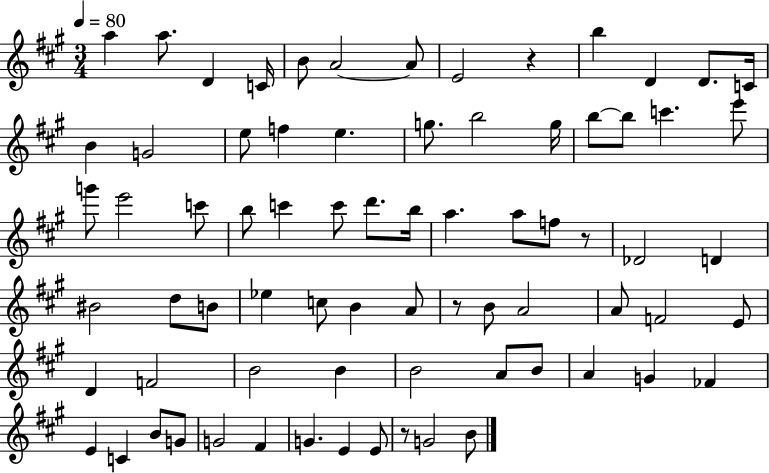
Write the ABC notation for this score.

X:1
T:
M:3/4
L:1/8
Q:1/4=80
K:A
a2 a3/2 D2 =C/2 | B A4- A | E4 z2 | b2 D2 D3/2 =C/2 |
B2 =G4 | e =f2 e3 | =g3/2 b4 =g/2 | b- b =c'3 e' |
=g' e'4 =c' | b =c'2 =c' d'3/2 b/2 | a3 a =f z | _D4 =D2 |
^B4 d =B | _e2 =c B2 A | z B A4 | A =F4 E |
D2 =F4 | B4 B2 | B4 A B | A2 =G2 _F2 |
E2 =C2 B =G | =G4 F2 | =G3 E2 E | z =G4 B |]